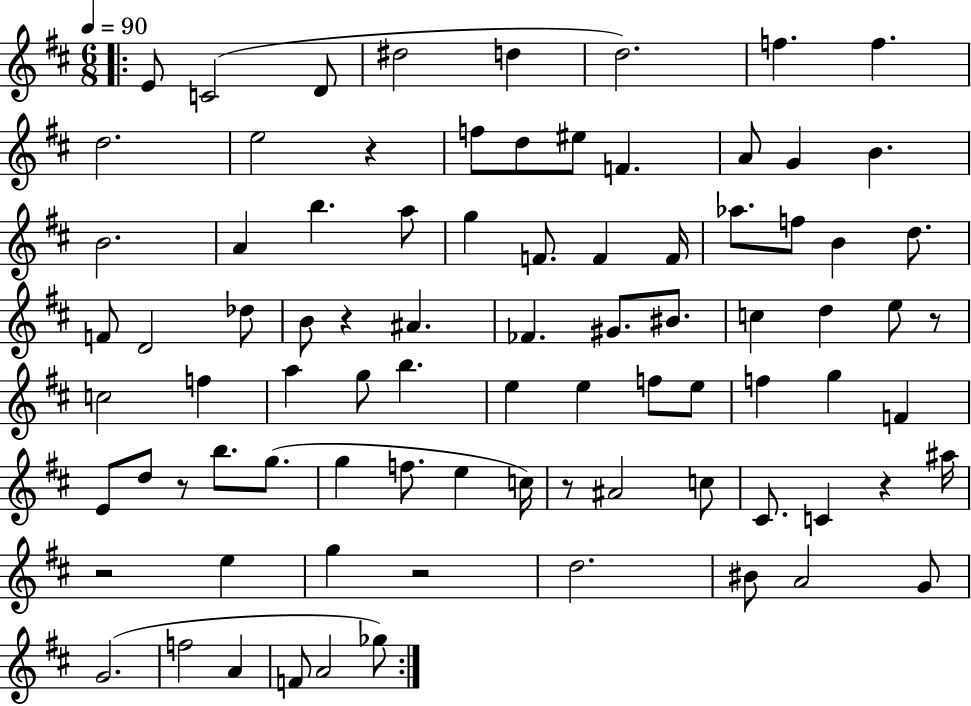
E4/e C4/h D4/e D#5/h D5/q D5/h. F5/q. F5/q. D5/h. E5/h R/q F5/e D5/e E#5/e F4/q. A4/e G4/q B4/q. B4/h. A4/q B5/q. A5/e G5/q F4/e. F4/q F4/s Ab5/e. F5/e B4/q D5/e. F4/e D4/h Db5/e B4/e R/q A#4/q. Fb4/q. G#4/e. B#4/e. C5/q D5/q E5/e R/e C5/h F5/q A5/q G5/e B5/q. E5/q E5/q F5/e E5/e F5/q G5/q F4/q E4/e D5/e R/e B5/e. G5/e. G5/q F5/e. E5/q C5/s R/e A#4/h C5/e C#4/e. C4/q R/q A#5/s R/h E5/q G5/q R/h D5/h. B#4/e A4/h G4/e G4/h. F5/h A4/q F4/e A4/h Gb5/e